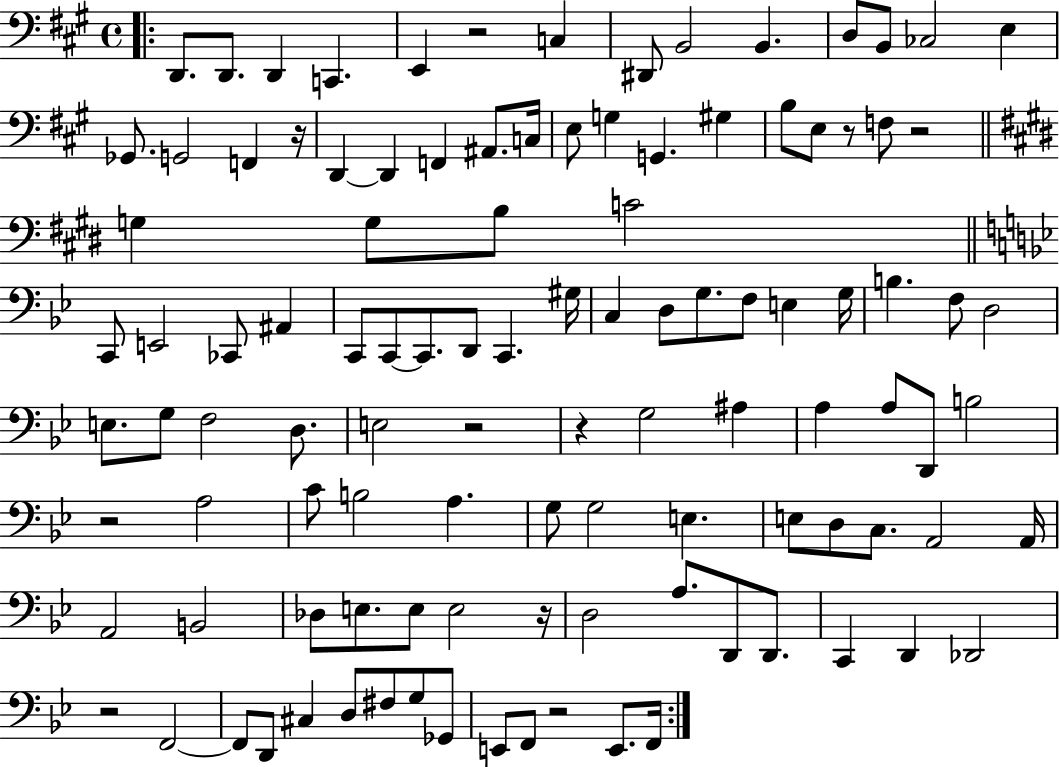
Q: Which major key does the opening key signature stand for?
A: A major